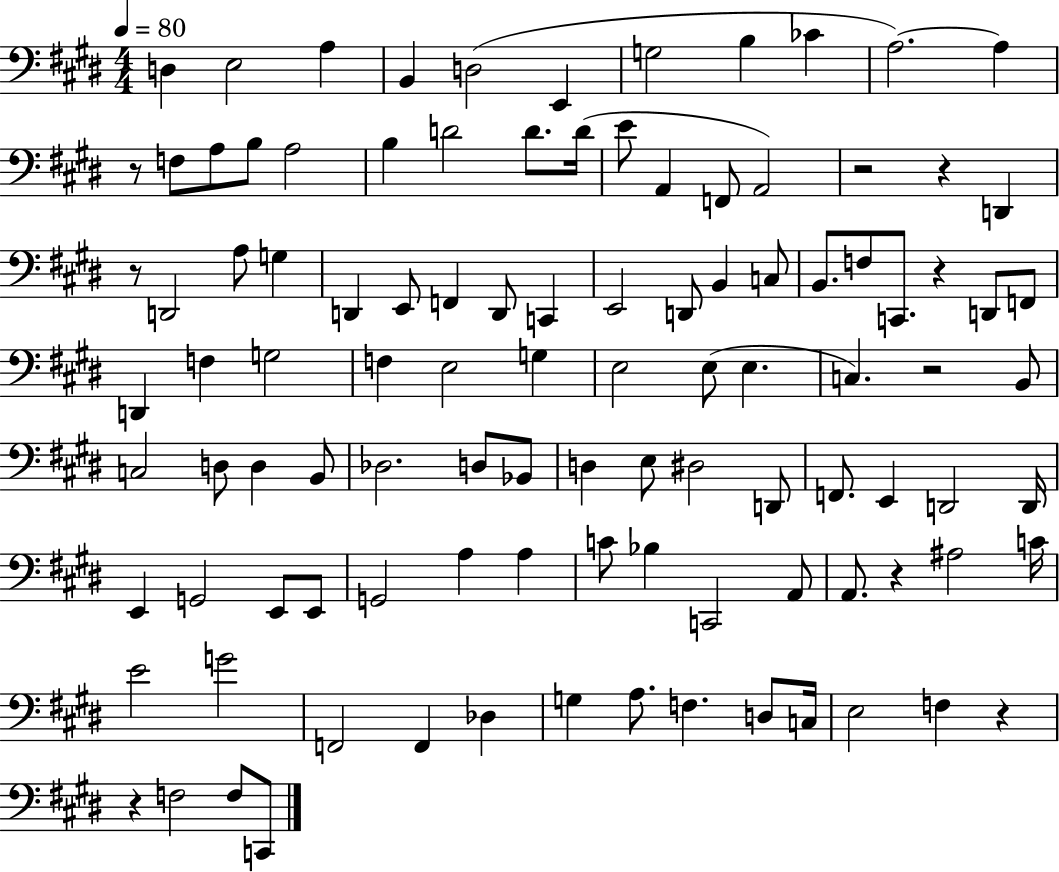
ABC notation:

X:1
T:
M:4/4
L:1/8
Q:1/4=80
K:E clef=bass
=D,2 E,4 A,2 | B,,2 (=D,4 E,,2 | =G,4 B,2 _C2 | A,6-) A,2 |
z =F, A, B, A,4 | B,2 =D4 =D3/2 (=D/2 | E A,,2 =F,, A,,4) | z4 z2 =D,,2 |
z =D,,4 A, =G,2 | =D,,2 E,, =F,,2 =D,, =C,,2 | E,,4 =D,, B,,2 =C, | B,,3/2 =F, =C,,3/2 z2 =D,, =F,, |
=D,,2 =F,2 =G,4 | =F,2 E,4 =G,2 | E,4 (E, E,3 | =C,3) z4 B,, |
=C,4 =D, =D,2 B,, | _D,6 =D, _B,, | =D,2 E, ^D,4 =D,, | =F,,3/2 E,,2 =D,,4 =D,,/2 |
E,,2 =G,,4 E,, E,, | =G,,4 A,2 A,2 | =C _B,2 =C,,4 A,, | A,,3/2 z2 ^A,4 =C/2 |
E4 =G4 | =F,,4 =F,,2 _D,2 | =G,2 A,3/2 =F,3 =D, =C,/2 | E,4 =F,2 z2 |
z2 =F,4 =F, =C,, |]